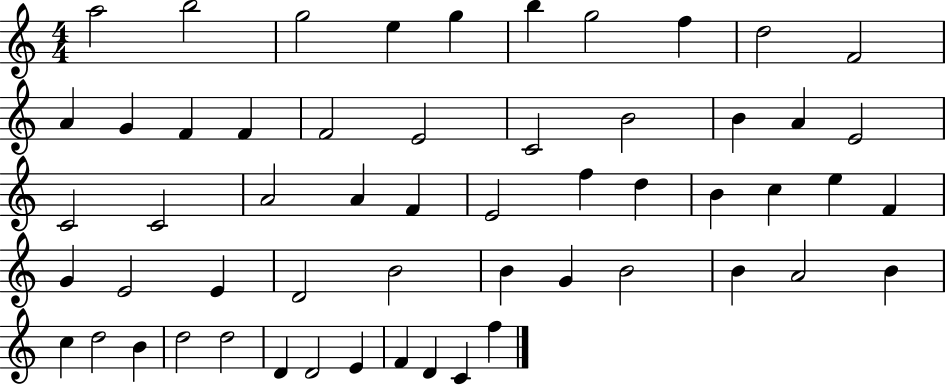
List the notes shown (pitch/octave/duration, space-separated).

A5/h B5/h G5/h E5/q G5/q B5/q G5/h F5/q D5/h F4/h A4/q G4/q F4/q F4/q F4/h E4/h C4/h B4/h B4/q A4/q E4/h C4/h C4/h A4/h A4/q F4/q E4/h F5/q D5/q B4/q C5/q E5/q F4/q G4/q E4/h E4/q D4/h B4/h B4/q G4/q B4/h B4/q A4/h B4/q C5/q D5/h B4/q D5/h D5/h D4/q D4/h E4/q F4/q D4/q C4/q F5/q